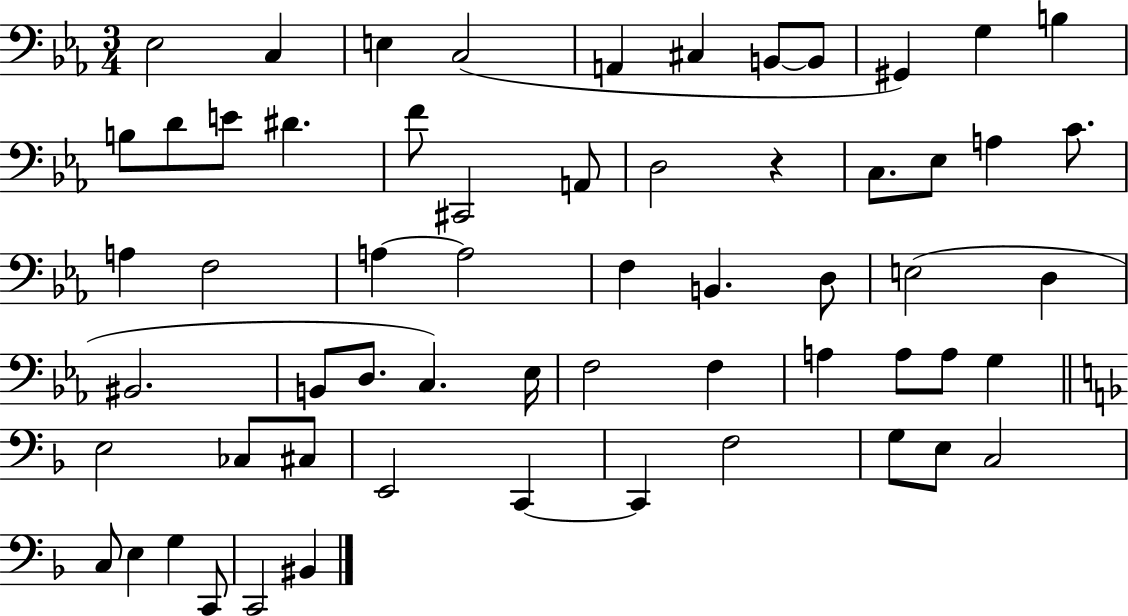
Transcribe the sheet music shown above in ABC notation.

X:1
T:
M:3/4
L:1/8
K:Eb clef=bass
E,4 C,2 | =E,2 (C,4 | =A,,2 ^C,2 =B,,- =B,, | ^G,,2) =G,2 =B,2 |
=B, D =E ^D3 | F ^C,,4 =A,, | D,4 z2 | C,3/2 E, =A,2 C3/2 |
=A,2 F,4 | =A,2- =A,4 | F,2 =B,,3 D, | (=E,4 D,2 |
^B,,6 | =B,, D,3/2 C,3) E,/2 | F,4 F,2 | =A,2 =A, =A, G,2 ||
K:F clef=bass
E,4 _C, ^C, | E,,4 C,,2- | C,,2 F,4 | G, E, C,4 |
C, E,2 G,2 C,, | C,,4 ^B,,2 |]